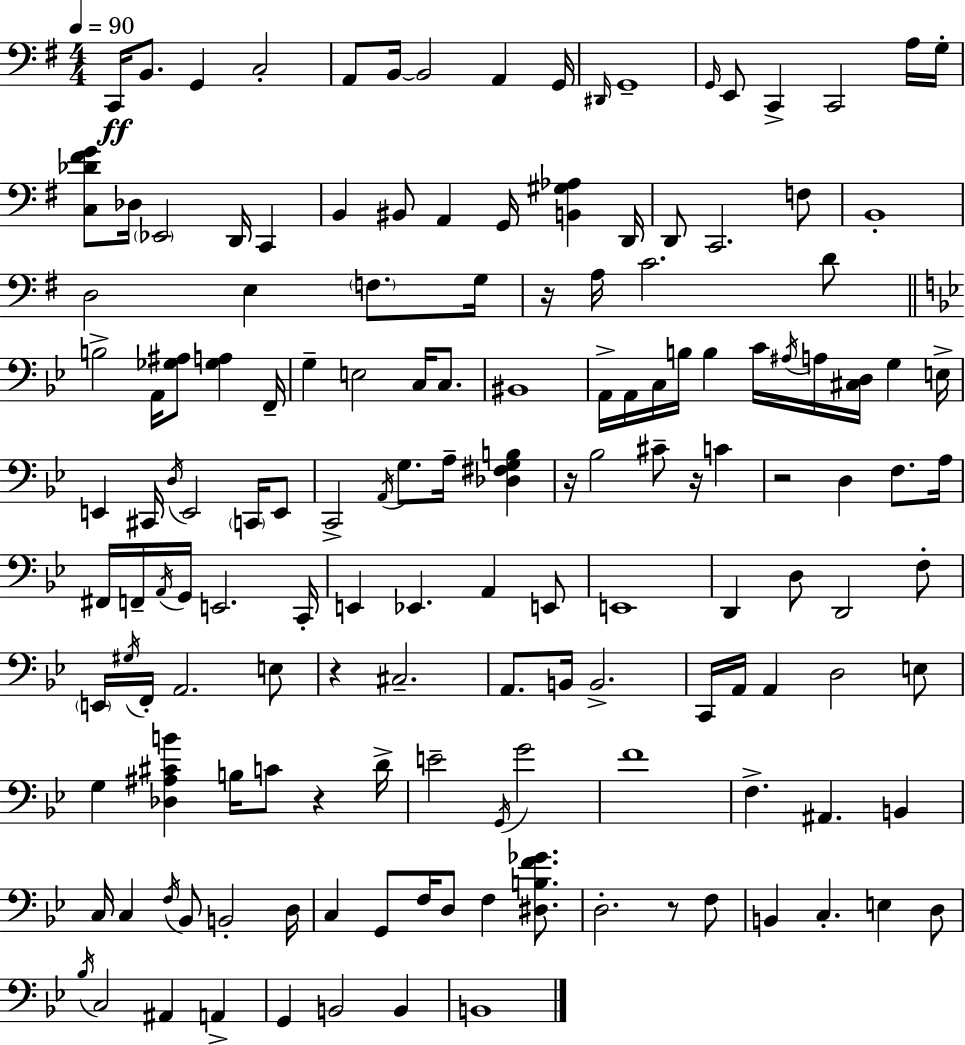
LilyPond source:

{
  \clef bass
  \numericTimeSignature
  \time 4/4
  \key g \major
  \tempo 4 = 90
  c,16\ff b,8. g,4 c2-. | a,8 b,16~ b,2 a,4 g,16 | \grace { dis,16 } g,1-- | \grace { g,16 } e,8 c,4-> c,2 a16 g16-. | \break <c des' fis' g'>8 des16 \parenthesize ees,2 d,16 c,4 | b,4 bis,8 a,4 g,16 <b, gis aes>4 d,16 | d,8 c,2. f8 | b,1-. | \break d2 e4 \parenthesize f8. g16 | r16 a16 c'2. d'8 | \bar "||" \break \key g \minor b2-> a,16 <ges ais>8 <ges a>4 f,16-- | g4-- e2 c16 c8. | bis,1 | a,16-> a,16 c16 b16 b4 c'16 \acciaccatura { ais16 } a16 <cis d>16 g4 e16-> | \break e,4 cis,16 \acciaccatura { d16 } e,2 \parenthesize c,16 e,8 | c,2-> \acciaccatura { a,16 } g8. a16-- <des fis g b>4 | r16 bes2 cis'8-- r16 c'4 | r2 d4 f8. a16 | \break fis,16 f,16-- \acciaccatura { a,16 } g,16 e,2. c,16-. | e,4 ees,4. a,4 e,8 | e,1 | d,4 d8 d,2 f8-. | \break \parenthesize e,16 \acciaccatura { gis16 } f,16-. a,2. e8 | r4 cis2.-- | a,8. b,16 b,2.-> | c,16 a,16 a,4 d2 e8 | \break g4 <des ais cis' b'>4 b16 c'8 r4 d'16-> | e'2-- \acciaccatura { g,16 } g'2 | f'1 | f4.-> ais,4. b,4 | \break c16 c4 \acciaccatura { f16 } bes,8 b,2-. d16 | c4 g,8 f16 d8 f4 <dis b f' ges'>8. | d2.-. r8 f8 | b,4 c4.-. e4 d8 | \break \acciaccatura { bes16 } c2 ais,4 a,4-> | g,4 b,2 b,4 | b,1 | \bar "|."
}